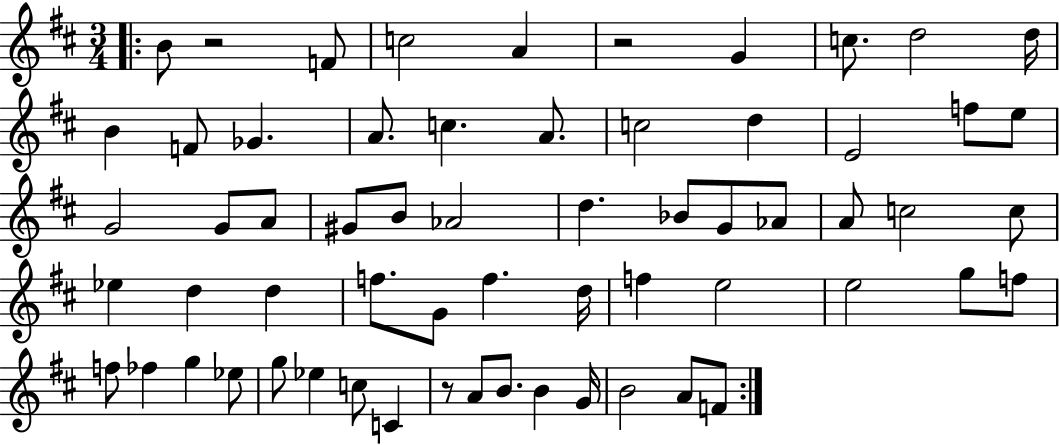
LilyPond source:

{
  \clef treble
  \numericTimeSignature
  \time 3/4
  \key d \major
  \repeat volta 2 { \bar ".|:" b'8 r2 f'8 | c''2 a'4 | r2 g'4 | c''8. d''2 d''16 | \break b'4 f'8 ges'4. | a'8. c''4. a'8. | c''2 d''4 | e'2 f''8 e''8 | \break g'2 g'8 a'8 | gis'8 b'8 aes'2 | d''4. bes'8 g'8 aes'8 | a'8 c''2 c''8 | \break ees''4 d''4 d''4 | f''8. g'8 f''4. d''16 | f''4 e''2 | e''2 g''8 f''8 | \break f''8 fes''4 g''4 ees''8 | g''8 ees''4 c''8 c'4 | r8 a'8 b'8. b'4 g'16 | b'2 a'8 f'8 | \break }
}